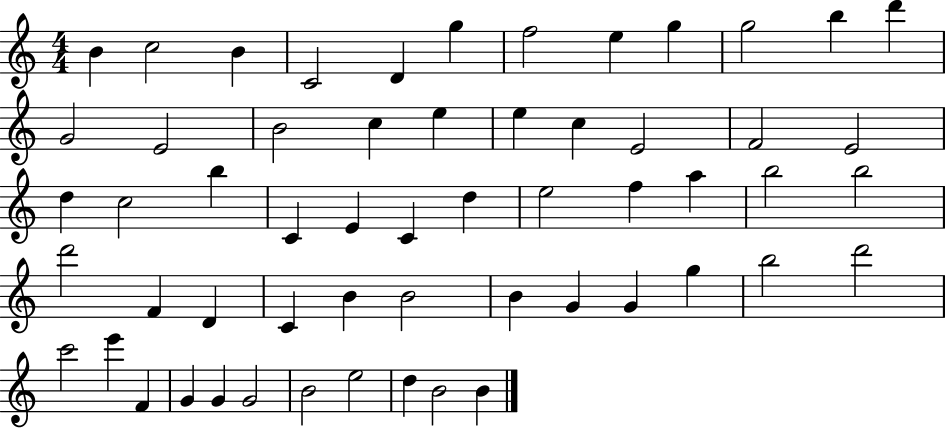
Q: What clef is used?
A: treble